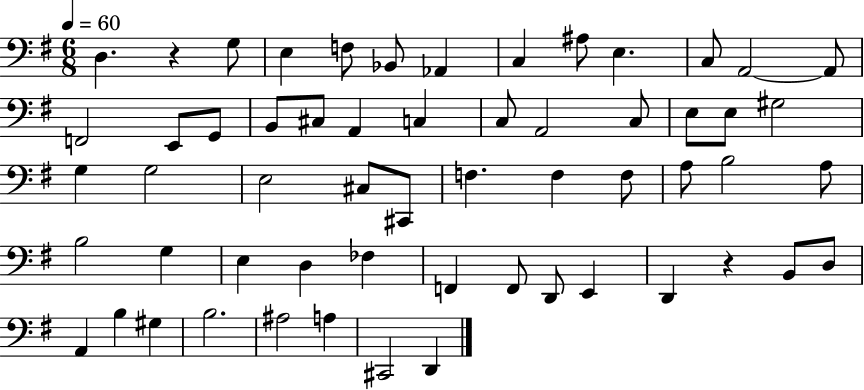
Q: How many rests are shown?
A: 2